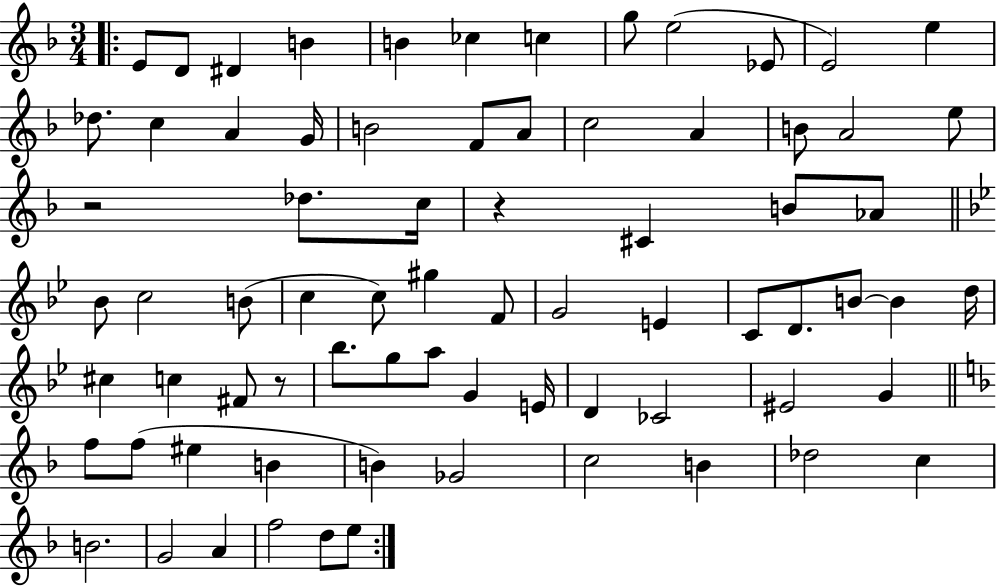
X:1
T:
M:3/4
L:1/8
K:F
|: E D ^D2 =B2 | =B2 _c2 =c2 | g (e4 _E | E4) e2 |
_d3/2 c2 A2 G/2 | =B4 F A | c4 A2 | =B A4 e |
z4 _d3/2 c/2 | z2 ^C2 =B _A ||
K:Bb
B c4 (=B | c2 c) ^g2 F | G4 =E2 | C D3/2 =B- =B2 d/2 |
^c2 =c2 ^F z | b3/2 g a G2 =E/2 | D2 _C4 | ^E4 G2 ||
K:F
f (f ^e2 =B2 | =B2) _G4 | c4 =B2 | _d4 c2 |
=B6 | G4 A2 | f4 d e :|